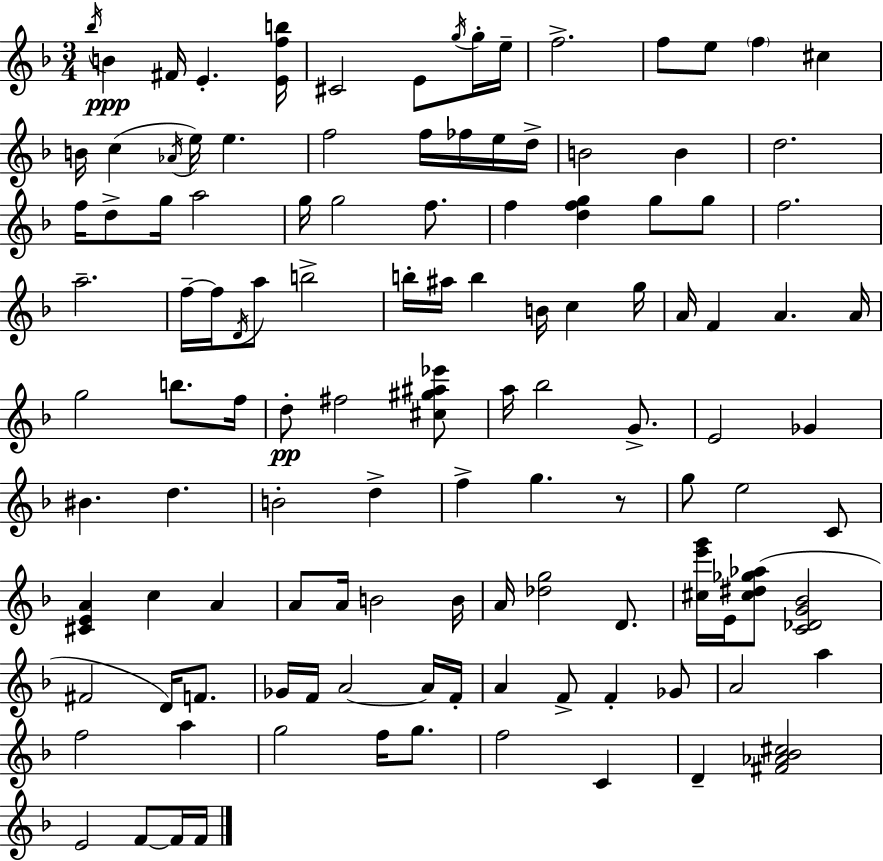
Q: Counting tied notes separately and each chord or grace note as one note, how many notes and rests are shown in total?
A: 118